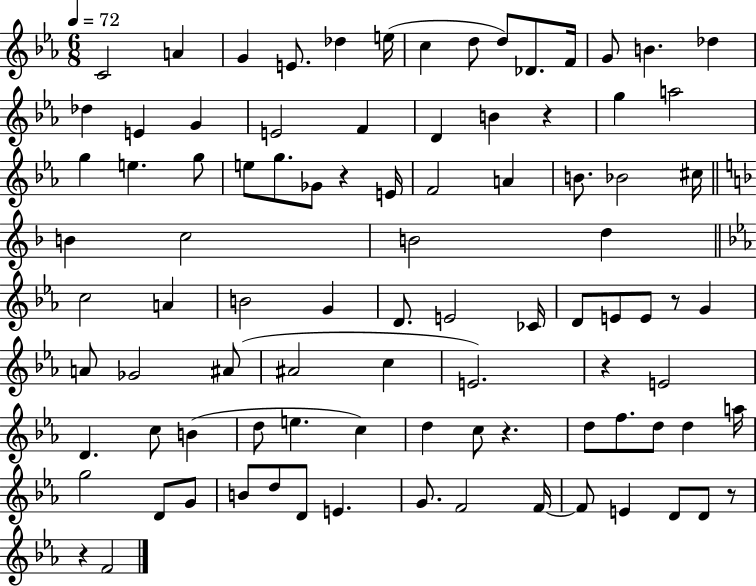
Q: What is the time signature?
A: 6/8